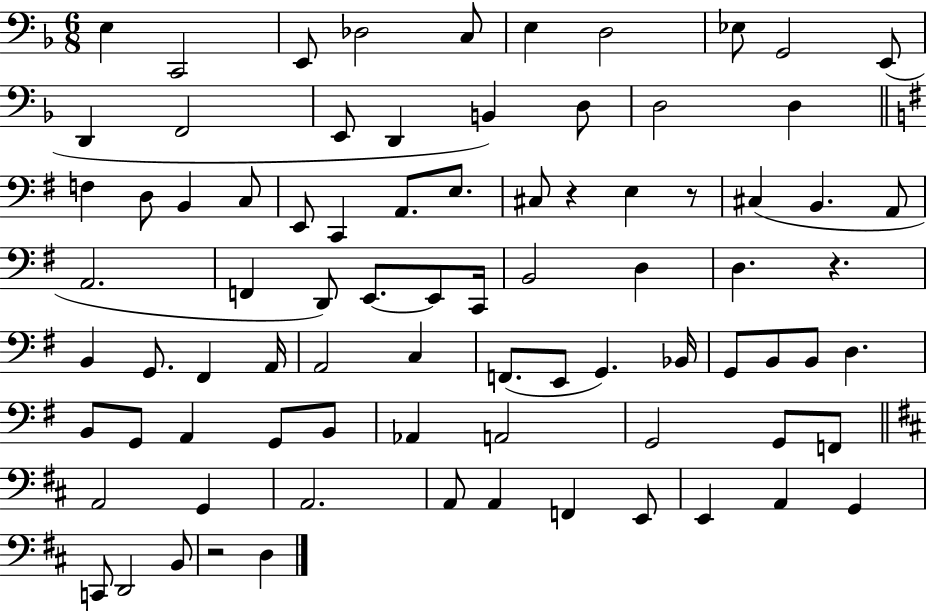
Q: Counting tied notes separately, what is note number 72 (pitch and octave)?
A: E2